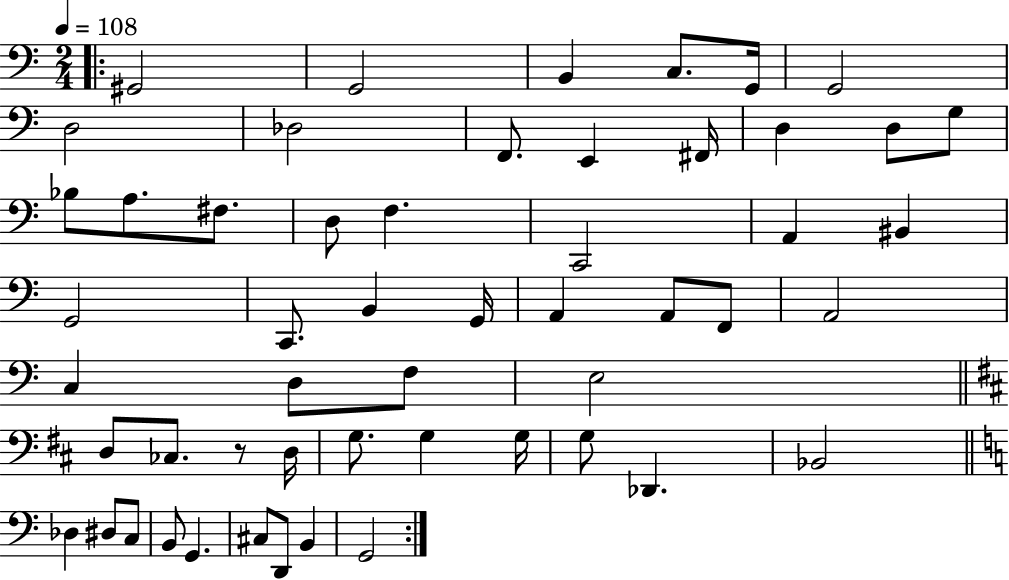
G#2/h G2/h B2/q C3/e. G2/s G2/h D3/h Db3/h F2/e. E2/q F#2/s D3/q D3/e G3/e Bb3/e A3/e. F#3/e. D3/e F3/q. C2/h A2/q B#2/q G2/h C2/e. B2/q G2/s A2/q A2/e F2/e A2/h C3/q D3/e F3/e E3/h D3/e Cb3/e. R/e D3/s G3/e. G3/q G3/s G3/e Db2/q. Bb2/h Db3/q D#3/e C3/e B2/e G2/q. C#3/e D2/e B2/q G2/h